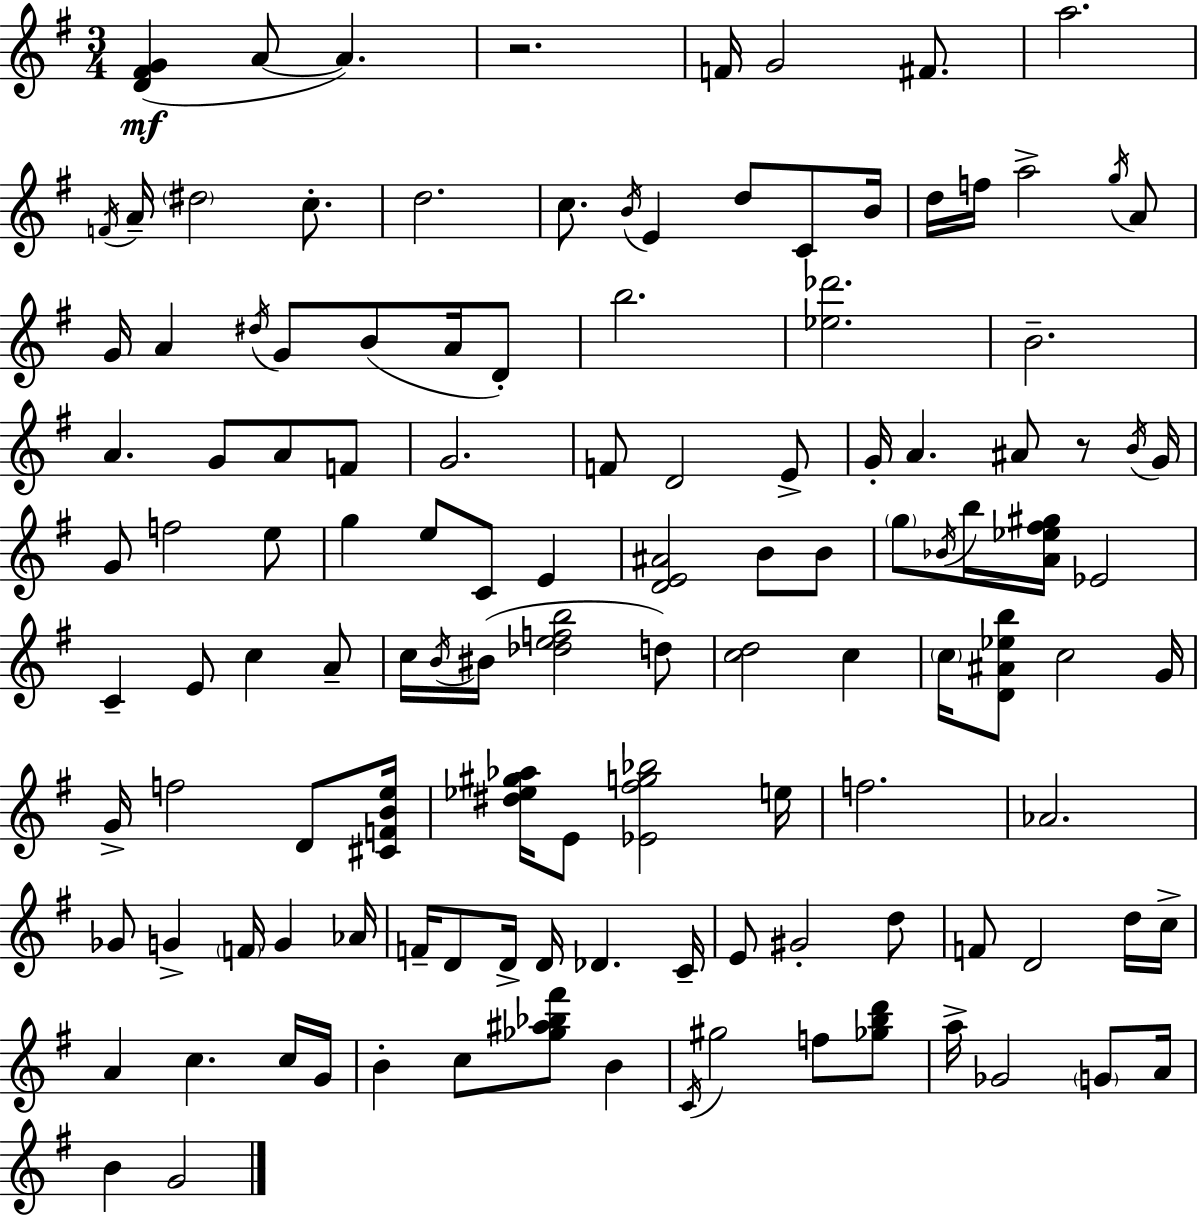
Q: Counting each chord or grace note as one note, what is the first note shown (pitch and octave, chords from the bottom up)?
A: [D4,F#4,G4]